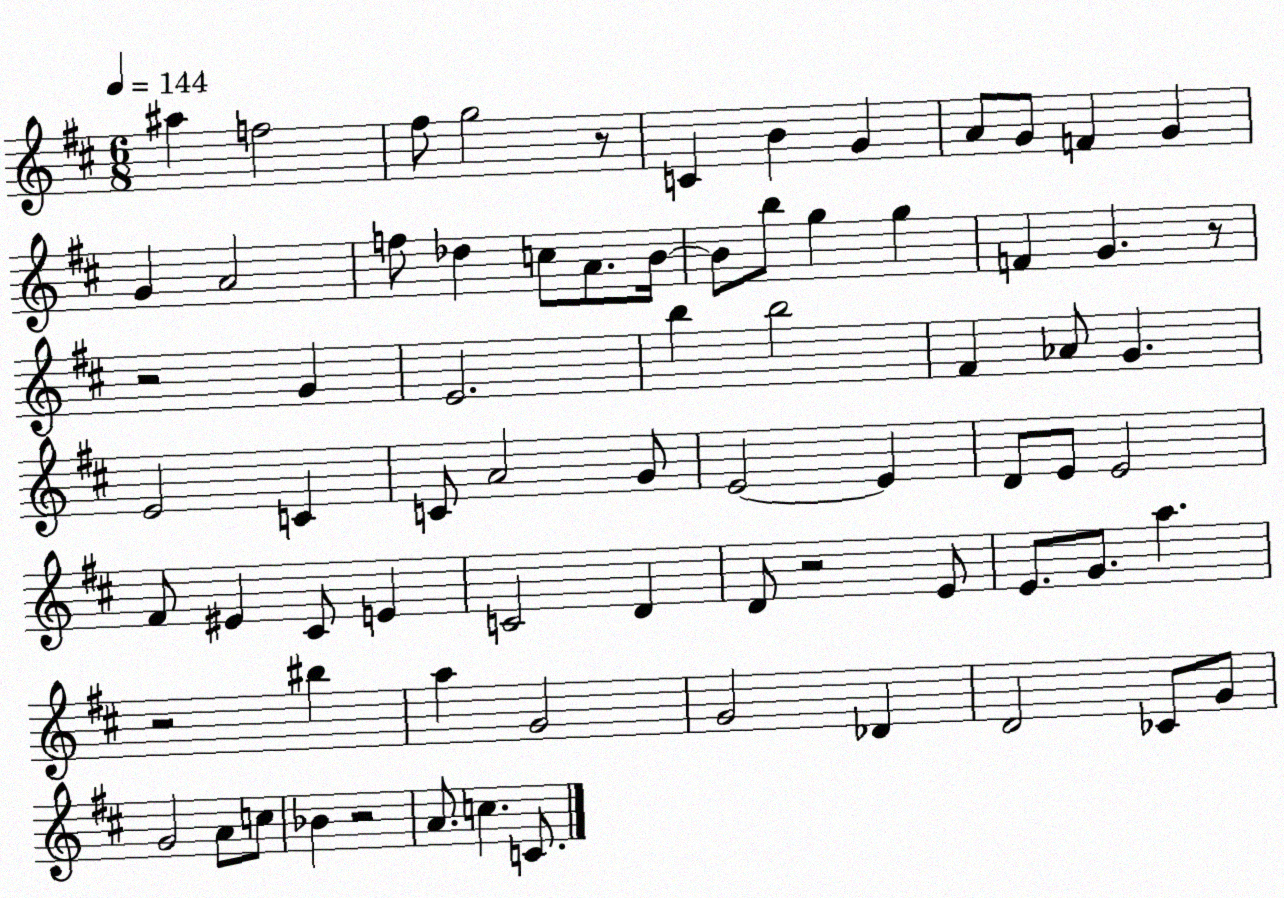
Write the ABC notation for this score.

X:1
T:
M:6/8
L:1/8
Q:1/4=144
K:D
^a2 =f4 | f g4 z | =C2 B2 G2 | A G =F2 G2 |
G2 A4 | =f _d2 =c A3/2 B/2- | B b g2 g2 | =F2 G3 z |
z4 G2 | E6 | b2 b4 | F2 _A G3 |
E4 =C2 | =C A4 G | E4- E2 | D E E4 |
F ^E2 C =E2 | =C4 D2 | D z4 E | E3/2 G3/2 a3 |
z4 ^b2 | a2 G4 | G4 _D2 | D4 _C G |
G4 A =c | _B2 z4 | A3/2 =c3 =C3/2 |]